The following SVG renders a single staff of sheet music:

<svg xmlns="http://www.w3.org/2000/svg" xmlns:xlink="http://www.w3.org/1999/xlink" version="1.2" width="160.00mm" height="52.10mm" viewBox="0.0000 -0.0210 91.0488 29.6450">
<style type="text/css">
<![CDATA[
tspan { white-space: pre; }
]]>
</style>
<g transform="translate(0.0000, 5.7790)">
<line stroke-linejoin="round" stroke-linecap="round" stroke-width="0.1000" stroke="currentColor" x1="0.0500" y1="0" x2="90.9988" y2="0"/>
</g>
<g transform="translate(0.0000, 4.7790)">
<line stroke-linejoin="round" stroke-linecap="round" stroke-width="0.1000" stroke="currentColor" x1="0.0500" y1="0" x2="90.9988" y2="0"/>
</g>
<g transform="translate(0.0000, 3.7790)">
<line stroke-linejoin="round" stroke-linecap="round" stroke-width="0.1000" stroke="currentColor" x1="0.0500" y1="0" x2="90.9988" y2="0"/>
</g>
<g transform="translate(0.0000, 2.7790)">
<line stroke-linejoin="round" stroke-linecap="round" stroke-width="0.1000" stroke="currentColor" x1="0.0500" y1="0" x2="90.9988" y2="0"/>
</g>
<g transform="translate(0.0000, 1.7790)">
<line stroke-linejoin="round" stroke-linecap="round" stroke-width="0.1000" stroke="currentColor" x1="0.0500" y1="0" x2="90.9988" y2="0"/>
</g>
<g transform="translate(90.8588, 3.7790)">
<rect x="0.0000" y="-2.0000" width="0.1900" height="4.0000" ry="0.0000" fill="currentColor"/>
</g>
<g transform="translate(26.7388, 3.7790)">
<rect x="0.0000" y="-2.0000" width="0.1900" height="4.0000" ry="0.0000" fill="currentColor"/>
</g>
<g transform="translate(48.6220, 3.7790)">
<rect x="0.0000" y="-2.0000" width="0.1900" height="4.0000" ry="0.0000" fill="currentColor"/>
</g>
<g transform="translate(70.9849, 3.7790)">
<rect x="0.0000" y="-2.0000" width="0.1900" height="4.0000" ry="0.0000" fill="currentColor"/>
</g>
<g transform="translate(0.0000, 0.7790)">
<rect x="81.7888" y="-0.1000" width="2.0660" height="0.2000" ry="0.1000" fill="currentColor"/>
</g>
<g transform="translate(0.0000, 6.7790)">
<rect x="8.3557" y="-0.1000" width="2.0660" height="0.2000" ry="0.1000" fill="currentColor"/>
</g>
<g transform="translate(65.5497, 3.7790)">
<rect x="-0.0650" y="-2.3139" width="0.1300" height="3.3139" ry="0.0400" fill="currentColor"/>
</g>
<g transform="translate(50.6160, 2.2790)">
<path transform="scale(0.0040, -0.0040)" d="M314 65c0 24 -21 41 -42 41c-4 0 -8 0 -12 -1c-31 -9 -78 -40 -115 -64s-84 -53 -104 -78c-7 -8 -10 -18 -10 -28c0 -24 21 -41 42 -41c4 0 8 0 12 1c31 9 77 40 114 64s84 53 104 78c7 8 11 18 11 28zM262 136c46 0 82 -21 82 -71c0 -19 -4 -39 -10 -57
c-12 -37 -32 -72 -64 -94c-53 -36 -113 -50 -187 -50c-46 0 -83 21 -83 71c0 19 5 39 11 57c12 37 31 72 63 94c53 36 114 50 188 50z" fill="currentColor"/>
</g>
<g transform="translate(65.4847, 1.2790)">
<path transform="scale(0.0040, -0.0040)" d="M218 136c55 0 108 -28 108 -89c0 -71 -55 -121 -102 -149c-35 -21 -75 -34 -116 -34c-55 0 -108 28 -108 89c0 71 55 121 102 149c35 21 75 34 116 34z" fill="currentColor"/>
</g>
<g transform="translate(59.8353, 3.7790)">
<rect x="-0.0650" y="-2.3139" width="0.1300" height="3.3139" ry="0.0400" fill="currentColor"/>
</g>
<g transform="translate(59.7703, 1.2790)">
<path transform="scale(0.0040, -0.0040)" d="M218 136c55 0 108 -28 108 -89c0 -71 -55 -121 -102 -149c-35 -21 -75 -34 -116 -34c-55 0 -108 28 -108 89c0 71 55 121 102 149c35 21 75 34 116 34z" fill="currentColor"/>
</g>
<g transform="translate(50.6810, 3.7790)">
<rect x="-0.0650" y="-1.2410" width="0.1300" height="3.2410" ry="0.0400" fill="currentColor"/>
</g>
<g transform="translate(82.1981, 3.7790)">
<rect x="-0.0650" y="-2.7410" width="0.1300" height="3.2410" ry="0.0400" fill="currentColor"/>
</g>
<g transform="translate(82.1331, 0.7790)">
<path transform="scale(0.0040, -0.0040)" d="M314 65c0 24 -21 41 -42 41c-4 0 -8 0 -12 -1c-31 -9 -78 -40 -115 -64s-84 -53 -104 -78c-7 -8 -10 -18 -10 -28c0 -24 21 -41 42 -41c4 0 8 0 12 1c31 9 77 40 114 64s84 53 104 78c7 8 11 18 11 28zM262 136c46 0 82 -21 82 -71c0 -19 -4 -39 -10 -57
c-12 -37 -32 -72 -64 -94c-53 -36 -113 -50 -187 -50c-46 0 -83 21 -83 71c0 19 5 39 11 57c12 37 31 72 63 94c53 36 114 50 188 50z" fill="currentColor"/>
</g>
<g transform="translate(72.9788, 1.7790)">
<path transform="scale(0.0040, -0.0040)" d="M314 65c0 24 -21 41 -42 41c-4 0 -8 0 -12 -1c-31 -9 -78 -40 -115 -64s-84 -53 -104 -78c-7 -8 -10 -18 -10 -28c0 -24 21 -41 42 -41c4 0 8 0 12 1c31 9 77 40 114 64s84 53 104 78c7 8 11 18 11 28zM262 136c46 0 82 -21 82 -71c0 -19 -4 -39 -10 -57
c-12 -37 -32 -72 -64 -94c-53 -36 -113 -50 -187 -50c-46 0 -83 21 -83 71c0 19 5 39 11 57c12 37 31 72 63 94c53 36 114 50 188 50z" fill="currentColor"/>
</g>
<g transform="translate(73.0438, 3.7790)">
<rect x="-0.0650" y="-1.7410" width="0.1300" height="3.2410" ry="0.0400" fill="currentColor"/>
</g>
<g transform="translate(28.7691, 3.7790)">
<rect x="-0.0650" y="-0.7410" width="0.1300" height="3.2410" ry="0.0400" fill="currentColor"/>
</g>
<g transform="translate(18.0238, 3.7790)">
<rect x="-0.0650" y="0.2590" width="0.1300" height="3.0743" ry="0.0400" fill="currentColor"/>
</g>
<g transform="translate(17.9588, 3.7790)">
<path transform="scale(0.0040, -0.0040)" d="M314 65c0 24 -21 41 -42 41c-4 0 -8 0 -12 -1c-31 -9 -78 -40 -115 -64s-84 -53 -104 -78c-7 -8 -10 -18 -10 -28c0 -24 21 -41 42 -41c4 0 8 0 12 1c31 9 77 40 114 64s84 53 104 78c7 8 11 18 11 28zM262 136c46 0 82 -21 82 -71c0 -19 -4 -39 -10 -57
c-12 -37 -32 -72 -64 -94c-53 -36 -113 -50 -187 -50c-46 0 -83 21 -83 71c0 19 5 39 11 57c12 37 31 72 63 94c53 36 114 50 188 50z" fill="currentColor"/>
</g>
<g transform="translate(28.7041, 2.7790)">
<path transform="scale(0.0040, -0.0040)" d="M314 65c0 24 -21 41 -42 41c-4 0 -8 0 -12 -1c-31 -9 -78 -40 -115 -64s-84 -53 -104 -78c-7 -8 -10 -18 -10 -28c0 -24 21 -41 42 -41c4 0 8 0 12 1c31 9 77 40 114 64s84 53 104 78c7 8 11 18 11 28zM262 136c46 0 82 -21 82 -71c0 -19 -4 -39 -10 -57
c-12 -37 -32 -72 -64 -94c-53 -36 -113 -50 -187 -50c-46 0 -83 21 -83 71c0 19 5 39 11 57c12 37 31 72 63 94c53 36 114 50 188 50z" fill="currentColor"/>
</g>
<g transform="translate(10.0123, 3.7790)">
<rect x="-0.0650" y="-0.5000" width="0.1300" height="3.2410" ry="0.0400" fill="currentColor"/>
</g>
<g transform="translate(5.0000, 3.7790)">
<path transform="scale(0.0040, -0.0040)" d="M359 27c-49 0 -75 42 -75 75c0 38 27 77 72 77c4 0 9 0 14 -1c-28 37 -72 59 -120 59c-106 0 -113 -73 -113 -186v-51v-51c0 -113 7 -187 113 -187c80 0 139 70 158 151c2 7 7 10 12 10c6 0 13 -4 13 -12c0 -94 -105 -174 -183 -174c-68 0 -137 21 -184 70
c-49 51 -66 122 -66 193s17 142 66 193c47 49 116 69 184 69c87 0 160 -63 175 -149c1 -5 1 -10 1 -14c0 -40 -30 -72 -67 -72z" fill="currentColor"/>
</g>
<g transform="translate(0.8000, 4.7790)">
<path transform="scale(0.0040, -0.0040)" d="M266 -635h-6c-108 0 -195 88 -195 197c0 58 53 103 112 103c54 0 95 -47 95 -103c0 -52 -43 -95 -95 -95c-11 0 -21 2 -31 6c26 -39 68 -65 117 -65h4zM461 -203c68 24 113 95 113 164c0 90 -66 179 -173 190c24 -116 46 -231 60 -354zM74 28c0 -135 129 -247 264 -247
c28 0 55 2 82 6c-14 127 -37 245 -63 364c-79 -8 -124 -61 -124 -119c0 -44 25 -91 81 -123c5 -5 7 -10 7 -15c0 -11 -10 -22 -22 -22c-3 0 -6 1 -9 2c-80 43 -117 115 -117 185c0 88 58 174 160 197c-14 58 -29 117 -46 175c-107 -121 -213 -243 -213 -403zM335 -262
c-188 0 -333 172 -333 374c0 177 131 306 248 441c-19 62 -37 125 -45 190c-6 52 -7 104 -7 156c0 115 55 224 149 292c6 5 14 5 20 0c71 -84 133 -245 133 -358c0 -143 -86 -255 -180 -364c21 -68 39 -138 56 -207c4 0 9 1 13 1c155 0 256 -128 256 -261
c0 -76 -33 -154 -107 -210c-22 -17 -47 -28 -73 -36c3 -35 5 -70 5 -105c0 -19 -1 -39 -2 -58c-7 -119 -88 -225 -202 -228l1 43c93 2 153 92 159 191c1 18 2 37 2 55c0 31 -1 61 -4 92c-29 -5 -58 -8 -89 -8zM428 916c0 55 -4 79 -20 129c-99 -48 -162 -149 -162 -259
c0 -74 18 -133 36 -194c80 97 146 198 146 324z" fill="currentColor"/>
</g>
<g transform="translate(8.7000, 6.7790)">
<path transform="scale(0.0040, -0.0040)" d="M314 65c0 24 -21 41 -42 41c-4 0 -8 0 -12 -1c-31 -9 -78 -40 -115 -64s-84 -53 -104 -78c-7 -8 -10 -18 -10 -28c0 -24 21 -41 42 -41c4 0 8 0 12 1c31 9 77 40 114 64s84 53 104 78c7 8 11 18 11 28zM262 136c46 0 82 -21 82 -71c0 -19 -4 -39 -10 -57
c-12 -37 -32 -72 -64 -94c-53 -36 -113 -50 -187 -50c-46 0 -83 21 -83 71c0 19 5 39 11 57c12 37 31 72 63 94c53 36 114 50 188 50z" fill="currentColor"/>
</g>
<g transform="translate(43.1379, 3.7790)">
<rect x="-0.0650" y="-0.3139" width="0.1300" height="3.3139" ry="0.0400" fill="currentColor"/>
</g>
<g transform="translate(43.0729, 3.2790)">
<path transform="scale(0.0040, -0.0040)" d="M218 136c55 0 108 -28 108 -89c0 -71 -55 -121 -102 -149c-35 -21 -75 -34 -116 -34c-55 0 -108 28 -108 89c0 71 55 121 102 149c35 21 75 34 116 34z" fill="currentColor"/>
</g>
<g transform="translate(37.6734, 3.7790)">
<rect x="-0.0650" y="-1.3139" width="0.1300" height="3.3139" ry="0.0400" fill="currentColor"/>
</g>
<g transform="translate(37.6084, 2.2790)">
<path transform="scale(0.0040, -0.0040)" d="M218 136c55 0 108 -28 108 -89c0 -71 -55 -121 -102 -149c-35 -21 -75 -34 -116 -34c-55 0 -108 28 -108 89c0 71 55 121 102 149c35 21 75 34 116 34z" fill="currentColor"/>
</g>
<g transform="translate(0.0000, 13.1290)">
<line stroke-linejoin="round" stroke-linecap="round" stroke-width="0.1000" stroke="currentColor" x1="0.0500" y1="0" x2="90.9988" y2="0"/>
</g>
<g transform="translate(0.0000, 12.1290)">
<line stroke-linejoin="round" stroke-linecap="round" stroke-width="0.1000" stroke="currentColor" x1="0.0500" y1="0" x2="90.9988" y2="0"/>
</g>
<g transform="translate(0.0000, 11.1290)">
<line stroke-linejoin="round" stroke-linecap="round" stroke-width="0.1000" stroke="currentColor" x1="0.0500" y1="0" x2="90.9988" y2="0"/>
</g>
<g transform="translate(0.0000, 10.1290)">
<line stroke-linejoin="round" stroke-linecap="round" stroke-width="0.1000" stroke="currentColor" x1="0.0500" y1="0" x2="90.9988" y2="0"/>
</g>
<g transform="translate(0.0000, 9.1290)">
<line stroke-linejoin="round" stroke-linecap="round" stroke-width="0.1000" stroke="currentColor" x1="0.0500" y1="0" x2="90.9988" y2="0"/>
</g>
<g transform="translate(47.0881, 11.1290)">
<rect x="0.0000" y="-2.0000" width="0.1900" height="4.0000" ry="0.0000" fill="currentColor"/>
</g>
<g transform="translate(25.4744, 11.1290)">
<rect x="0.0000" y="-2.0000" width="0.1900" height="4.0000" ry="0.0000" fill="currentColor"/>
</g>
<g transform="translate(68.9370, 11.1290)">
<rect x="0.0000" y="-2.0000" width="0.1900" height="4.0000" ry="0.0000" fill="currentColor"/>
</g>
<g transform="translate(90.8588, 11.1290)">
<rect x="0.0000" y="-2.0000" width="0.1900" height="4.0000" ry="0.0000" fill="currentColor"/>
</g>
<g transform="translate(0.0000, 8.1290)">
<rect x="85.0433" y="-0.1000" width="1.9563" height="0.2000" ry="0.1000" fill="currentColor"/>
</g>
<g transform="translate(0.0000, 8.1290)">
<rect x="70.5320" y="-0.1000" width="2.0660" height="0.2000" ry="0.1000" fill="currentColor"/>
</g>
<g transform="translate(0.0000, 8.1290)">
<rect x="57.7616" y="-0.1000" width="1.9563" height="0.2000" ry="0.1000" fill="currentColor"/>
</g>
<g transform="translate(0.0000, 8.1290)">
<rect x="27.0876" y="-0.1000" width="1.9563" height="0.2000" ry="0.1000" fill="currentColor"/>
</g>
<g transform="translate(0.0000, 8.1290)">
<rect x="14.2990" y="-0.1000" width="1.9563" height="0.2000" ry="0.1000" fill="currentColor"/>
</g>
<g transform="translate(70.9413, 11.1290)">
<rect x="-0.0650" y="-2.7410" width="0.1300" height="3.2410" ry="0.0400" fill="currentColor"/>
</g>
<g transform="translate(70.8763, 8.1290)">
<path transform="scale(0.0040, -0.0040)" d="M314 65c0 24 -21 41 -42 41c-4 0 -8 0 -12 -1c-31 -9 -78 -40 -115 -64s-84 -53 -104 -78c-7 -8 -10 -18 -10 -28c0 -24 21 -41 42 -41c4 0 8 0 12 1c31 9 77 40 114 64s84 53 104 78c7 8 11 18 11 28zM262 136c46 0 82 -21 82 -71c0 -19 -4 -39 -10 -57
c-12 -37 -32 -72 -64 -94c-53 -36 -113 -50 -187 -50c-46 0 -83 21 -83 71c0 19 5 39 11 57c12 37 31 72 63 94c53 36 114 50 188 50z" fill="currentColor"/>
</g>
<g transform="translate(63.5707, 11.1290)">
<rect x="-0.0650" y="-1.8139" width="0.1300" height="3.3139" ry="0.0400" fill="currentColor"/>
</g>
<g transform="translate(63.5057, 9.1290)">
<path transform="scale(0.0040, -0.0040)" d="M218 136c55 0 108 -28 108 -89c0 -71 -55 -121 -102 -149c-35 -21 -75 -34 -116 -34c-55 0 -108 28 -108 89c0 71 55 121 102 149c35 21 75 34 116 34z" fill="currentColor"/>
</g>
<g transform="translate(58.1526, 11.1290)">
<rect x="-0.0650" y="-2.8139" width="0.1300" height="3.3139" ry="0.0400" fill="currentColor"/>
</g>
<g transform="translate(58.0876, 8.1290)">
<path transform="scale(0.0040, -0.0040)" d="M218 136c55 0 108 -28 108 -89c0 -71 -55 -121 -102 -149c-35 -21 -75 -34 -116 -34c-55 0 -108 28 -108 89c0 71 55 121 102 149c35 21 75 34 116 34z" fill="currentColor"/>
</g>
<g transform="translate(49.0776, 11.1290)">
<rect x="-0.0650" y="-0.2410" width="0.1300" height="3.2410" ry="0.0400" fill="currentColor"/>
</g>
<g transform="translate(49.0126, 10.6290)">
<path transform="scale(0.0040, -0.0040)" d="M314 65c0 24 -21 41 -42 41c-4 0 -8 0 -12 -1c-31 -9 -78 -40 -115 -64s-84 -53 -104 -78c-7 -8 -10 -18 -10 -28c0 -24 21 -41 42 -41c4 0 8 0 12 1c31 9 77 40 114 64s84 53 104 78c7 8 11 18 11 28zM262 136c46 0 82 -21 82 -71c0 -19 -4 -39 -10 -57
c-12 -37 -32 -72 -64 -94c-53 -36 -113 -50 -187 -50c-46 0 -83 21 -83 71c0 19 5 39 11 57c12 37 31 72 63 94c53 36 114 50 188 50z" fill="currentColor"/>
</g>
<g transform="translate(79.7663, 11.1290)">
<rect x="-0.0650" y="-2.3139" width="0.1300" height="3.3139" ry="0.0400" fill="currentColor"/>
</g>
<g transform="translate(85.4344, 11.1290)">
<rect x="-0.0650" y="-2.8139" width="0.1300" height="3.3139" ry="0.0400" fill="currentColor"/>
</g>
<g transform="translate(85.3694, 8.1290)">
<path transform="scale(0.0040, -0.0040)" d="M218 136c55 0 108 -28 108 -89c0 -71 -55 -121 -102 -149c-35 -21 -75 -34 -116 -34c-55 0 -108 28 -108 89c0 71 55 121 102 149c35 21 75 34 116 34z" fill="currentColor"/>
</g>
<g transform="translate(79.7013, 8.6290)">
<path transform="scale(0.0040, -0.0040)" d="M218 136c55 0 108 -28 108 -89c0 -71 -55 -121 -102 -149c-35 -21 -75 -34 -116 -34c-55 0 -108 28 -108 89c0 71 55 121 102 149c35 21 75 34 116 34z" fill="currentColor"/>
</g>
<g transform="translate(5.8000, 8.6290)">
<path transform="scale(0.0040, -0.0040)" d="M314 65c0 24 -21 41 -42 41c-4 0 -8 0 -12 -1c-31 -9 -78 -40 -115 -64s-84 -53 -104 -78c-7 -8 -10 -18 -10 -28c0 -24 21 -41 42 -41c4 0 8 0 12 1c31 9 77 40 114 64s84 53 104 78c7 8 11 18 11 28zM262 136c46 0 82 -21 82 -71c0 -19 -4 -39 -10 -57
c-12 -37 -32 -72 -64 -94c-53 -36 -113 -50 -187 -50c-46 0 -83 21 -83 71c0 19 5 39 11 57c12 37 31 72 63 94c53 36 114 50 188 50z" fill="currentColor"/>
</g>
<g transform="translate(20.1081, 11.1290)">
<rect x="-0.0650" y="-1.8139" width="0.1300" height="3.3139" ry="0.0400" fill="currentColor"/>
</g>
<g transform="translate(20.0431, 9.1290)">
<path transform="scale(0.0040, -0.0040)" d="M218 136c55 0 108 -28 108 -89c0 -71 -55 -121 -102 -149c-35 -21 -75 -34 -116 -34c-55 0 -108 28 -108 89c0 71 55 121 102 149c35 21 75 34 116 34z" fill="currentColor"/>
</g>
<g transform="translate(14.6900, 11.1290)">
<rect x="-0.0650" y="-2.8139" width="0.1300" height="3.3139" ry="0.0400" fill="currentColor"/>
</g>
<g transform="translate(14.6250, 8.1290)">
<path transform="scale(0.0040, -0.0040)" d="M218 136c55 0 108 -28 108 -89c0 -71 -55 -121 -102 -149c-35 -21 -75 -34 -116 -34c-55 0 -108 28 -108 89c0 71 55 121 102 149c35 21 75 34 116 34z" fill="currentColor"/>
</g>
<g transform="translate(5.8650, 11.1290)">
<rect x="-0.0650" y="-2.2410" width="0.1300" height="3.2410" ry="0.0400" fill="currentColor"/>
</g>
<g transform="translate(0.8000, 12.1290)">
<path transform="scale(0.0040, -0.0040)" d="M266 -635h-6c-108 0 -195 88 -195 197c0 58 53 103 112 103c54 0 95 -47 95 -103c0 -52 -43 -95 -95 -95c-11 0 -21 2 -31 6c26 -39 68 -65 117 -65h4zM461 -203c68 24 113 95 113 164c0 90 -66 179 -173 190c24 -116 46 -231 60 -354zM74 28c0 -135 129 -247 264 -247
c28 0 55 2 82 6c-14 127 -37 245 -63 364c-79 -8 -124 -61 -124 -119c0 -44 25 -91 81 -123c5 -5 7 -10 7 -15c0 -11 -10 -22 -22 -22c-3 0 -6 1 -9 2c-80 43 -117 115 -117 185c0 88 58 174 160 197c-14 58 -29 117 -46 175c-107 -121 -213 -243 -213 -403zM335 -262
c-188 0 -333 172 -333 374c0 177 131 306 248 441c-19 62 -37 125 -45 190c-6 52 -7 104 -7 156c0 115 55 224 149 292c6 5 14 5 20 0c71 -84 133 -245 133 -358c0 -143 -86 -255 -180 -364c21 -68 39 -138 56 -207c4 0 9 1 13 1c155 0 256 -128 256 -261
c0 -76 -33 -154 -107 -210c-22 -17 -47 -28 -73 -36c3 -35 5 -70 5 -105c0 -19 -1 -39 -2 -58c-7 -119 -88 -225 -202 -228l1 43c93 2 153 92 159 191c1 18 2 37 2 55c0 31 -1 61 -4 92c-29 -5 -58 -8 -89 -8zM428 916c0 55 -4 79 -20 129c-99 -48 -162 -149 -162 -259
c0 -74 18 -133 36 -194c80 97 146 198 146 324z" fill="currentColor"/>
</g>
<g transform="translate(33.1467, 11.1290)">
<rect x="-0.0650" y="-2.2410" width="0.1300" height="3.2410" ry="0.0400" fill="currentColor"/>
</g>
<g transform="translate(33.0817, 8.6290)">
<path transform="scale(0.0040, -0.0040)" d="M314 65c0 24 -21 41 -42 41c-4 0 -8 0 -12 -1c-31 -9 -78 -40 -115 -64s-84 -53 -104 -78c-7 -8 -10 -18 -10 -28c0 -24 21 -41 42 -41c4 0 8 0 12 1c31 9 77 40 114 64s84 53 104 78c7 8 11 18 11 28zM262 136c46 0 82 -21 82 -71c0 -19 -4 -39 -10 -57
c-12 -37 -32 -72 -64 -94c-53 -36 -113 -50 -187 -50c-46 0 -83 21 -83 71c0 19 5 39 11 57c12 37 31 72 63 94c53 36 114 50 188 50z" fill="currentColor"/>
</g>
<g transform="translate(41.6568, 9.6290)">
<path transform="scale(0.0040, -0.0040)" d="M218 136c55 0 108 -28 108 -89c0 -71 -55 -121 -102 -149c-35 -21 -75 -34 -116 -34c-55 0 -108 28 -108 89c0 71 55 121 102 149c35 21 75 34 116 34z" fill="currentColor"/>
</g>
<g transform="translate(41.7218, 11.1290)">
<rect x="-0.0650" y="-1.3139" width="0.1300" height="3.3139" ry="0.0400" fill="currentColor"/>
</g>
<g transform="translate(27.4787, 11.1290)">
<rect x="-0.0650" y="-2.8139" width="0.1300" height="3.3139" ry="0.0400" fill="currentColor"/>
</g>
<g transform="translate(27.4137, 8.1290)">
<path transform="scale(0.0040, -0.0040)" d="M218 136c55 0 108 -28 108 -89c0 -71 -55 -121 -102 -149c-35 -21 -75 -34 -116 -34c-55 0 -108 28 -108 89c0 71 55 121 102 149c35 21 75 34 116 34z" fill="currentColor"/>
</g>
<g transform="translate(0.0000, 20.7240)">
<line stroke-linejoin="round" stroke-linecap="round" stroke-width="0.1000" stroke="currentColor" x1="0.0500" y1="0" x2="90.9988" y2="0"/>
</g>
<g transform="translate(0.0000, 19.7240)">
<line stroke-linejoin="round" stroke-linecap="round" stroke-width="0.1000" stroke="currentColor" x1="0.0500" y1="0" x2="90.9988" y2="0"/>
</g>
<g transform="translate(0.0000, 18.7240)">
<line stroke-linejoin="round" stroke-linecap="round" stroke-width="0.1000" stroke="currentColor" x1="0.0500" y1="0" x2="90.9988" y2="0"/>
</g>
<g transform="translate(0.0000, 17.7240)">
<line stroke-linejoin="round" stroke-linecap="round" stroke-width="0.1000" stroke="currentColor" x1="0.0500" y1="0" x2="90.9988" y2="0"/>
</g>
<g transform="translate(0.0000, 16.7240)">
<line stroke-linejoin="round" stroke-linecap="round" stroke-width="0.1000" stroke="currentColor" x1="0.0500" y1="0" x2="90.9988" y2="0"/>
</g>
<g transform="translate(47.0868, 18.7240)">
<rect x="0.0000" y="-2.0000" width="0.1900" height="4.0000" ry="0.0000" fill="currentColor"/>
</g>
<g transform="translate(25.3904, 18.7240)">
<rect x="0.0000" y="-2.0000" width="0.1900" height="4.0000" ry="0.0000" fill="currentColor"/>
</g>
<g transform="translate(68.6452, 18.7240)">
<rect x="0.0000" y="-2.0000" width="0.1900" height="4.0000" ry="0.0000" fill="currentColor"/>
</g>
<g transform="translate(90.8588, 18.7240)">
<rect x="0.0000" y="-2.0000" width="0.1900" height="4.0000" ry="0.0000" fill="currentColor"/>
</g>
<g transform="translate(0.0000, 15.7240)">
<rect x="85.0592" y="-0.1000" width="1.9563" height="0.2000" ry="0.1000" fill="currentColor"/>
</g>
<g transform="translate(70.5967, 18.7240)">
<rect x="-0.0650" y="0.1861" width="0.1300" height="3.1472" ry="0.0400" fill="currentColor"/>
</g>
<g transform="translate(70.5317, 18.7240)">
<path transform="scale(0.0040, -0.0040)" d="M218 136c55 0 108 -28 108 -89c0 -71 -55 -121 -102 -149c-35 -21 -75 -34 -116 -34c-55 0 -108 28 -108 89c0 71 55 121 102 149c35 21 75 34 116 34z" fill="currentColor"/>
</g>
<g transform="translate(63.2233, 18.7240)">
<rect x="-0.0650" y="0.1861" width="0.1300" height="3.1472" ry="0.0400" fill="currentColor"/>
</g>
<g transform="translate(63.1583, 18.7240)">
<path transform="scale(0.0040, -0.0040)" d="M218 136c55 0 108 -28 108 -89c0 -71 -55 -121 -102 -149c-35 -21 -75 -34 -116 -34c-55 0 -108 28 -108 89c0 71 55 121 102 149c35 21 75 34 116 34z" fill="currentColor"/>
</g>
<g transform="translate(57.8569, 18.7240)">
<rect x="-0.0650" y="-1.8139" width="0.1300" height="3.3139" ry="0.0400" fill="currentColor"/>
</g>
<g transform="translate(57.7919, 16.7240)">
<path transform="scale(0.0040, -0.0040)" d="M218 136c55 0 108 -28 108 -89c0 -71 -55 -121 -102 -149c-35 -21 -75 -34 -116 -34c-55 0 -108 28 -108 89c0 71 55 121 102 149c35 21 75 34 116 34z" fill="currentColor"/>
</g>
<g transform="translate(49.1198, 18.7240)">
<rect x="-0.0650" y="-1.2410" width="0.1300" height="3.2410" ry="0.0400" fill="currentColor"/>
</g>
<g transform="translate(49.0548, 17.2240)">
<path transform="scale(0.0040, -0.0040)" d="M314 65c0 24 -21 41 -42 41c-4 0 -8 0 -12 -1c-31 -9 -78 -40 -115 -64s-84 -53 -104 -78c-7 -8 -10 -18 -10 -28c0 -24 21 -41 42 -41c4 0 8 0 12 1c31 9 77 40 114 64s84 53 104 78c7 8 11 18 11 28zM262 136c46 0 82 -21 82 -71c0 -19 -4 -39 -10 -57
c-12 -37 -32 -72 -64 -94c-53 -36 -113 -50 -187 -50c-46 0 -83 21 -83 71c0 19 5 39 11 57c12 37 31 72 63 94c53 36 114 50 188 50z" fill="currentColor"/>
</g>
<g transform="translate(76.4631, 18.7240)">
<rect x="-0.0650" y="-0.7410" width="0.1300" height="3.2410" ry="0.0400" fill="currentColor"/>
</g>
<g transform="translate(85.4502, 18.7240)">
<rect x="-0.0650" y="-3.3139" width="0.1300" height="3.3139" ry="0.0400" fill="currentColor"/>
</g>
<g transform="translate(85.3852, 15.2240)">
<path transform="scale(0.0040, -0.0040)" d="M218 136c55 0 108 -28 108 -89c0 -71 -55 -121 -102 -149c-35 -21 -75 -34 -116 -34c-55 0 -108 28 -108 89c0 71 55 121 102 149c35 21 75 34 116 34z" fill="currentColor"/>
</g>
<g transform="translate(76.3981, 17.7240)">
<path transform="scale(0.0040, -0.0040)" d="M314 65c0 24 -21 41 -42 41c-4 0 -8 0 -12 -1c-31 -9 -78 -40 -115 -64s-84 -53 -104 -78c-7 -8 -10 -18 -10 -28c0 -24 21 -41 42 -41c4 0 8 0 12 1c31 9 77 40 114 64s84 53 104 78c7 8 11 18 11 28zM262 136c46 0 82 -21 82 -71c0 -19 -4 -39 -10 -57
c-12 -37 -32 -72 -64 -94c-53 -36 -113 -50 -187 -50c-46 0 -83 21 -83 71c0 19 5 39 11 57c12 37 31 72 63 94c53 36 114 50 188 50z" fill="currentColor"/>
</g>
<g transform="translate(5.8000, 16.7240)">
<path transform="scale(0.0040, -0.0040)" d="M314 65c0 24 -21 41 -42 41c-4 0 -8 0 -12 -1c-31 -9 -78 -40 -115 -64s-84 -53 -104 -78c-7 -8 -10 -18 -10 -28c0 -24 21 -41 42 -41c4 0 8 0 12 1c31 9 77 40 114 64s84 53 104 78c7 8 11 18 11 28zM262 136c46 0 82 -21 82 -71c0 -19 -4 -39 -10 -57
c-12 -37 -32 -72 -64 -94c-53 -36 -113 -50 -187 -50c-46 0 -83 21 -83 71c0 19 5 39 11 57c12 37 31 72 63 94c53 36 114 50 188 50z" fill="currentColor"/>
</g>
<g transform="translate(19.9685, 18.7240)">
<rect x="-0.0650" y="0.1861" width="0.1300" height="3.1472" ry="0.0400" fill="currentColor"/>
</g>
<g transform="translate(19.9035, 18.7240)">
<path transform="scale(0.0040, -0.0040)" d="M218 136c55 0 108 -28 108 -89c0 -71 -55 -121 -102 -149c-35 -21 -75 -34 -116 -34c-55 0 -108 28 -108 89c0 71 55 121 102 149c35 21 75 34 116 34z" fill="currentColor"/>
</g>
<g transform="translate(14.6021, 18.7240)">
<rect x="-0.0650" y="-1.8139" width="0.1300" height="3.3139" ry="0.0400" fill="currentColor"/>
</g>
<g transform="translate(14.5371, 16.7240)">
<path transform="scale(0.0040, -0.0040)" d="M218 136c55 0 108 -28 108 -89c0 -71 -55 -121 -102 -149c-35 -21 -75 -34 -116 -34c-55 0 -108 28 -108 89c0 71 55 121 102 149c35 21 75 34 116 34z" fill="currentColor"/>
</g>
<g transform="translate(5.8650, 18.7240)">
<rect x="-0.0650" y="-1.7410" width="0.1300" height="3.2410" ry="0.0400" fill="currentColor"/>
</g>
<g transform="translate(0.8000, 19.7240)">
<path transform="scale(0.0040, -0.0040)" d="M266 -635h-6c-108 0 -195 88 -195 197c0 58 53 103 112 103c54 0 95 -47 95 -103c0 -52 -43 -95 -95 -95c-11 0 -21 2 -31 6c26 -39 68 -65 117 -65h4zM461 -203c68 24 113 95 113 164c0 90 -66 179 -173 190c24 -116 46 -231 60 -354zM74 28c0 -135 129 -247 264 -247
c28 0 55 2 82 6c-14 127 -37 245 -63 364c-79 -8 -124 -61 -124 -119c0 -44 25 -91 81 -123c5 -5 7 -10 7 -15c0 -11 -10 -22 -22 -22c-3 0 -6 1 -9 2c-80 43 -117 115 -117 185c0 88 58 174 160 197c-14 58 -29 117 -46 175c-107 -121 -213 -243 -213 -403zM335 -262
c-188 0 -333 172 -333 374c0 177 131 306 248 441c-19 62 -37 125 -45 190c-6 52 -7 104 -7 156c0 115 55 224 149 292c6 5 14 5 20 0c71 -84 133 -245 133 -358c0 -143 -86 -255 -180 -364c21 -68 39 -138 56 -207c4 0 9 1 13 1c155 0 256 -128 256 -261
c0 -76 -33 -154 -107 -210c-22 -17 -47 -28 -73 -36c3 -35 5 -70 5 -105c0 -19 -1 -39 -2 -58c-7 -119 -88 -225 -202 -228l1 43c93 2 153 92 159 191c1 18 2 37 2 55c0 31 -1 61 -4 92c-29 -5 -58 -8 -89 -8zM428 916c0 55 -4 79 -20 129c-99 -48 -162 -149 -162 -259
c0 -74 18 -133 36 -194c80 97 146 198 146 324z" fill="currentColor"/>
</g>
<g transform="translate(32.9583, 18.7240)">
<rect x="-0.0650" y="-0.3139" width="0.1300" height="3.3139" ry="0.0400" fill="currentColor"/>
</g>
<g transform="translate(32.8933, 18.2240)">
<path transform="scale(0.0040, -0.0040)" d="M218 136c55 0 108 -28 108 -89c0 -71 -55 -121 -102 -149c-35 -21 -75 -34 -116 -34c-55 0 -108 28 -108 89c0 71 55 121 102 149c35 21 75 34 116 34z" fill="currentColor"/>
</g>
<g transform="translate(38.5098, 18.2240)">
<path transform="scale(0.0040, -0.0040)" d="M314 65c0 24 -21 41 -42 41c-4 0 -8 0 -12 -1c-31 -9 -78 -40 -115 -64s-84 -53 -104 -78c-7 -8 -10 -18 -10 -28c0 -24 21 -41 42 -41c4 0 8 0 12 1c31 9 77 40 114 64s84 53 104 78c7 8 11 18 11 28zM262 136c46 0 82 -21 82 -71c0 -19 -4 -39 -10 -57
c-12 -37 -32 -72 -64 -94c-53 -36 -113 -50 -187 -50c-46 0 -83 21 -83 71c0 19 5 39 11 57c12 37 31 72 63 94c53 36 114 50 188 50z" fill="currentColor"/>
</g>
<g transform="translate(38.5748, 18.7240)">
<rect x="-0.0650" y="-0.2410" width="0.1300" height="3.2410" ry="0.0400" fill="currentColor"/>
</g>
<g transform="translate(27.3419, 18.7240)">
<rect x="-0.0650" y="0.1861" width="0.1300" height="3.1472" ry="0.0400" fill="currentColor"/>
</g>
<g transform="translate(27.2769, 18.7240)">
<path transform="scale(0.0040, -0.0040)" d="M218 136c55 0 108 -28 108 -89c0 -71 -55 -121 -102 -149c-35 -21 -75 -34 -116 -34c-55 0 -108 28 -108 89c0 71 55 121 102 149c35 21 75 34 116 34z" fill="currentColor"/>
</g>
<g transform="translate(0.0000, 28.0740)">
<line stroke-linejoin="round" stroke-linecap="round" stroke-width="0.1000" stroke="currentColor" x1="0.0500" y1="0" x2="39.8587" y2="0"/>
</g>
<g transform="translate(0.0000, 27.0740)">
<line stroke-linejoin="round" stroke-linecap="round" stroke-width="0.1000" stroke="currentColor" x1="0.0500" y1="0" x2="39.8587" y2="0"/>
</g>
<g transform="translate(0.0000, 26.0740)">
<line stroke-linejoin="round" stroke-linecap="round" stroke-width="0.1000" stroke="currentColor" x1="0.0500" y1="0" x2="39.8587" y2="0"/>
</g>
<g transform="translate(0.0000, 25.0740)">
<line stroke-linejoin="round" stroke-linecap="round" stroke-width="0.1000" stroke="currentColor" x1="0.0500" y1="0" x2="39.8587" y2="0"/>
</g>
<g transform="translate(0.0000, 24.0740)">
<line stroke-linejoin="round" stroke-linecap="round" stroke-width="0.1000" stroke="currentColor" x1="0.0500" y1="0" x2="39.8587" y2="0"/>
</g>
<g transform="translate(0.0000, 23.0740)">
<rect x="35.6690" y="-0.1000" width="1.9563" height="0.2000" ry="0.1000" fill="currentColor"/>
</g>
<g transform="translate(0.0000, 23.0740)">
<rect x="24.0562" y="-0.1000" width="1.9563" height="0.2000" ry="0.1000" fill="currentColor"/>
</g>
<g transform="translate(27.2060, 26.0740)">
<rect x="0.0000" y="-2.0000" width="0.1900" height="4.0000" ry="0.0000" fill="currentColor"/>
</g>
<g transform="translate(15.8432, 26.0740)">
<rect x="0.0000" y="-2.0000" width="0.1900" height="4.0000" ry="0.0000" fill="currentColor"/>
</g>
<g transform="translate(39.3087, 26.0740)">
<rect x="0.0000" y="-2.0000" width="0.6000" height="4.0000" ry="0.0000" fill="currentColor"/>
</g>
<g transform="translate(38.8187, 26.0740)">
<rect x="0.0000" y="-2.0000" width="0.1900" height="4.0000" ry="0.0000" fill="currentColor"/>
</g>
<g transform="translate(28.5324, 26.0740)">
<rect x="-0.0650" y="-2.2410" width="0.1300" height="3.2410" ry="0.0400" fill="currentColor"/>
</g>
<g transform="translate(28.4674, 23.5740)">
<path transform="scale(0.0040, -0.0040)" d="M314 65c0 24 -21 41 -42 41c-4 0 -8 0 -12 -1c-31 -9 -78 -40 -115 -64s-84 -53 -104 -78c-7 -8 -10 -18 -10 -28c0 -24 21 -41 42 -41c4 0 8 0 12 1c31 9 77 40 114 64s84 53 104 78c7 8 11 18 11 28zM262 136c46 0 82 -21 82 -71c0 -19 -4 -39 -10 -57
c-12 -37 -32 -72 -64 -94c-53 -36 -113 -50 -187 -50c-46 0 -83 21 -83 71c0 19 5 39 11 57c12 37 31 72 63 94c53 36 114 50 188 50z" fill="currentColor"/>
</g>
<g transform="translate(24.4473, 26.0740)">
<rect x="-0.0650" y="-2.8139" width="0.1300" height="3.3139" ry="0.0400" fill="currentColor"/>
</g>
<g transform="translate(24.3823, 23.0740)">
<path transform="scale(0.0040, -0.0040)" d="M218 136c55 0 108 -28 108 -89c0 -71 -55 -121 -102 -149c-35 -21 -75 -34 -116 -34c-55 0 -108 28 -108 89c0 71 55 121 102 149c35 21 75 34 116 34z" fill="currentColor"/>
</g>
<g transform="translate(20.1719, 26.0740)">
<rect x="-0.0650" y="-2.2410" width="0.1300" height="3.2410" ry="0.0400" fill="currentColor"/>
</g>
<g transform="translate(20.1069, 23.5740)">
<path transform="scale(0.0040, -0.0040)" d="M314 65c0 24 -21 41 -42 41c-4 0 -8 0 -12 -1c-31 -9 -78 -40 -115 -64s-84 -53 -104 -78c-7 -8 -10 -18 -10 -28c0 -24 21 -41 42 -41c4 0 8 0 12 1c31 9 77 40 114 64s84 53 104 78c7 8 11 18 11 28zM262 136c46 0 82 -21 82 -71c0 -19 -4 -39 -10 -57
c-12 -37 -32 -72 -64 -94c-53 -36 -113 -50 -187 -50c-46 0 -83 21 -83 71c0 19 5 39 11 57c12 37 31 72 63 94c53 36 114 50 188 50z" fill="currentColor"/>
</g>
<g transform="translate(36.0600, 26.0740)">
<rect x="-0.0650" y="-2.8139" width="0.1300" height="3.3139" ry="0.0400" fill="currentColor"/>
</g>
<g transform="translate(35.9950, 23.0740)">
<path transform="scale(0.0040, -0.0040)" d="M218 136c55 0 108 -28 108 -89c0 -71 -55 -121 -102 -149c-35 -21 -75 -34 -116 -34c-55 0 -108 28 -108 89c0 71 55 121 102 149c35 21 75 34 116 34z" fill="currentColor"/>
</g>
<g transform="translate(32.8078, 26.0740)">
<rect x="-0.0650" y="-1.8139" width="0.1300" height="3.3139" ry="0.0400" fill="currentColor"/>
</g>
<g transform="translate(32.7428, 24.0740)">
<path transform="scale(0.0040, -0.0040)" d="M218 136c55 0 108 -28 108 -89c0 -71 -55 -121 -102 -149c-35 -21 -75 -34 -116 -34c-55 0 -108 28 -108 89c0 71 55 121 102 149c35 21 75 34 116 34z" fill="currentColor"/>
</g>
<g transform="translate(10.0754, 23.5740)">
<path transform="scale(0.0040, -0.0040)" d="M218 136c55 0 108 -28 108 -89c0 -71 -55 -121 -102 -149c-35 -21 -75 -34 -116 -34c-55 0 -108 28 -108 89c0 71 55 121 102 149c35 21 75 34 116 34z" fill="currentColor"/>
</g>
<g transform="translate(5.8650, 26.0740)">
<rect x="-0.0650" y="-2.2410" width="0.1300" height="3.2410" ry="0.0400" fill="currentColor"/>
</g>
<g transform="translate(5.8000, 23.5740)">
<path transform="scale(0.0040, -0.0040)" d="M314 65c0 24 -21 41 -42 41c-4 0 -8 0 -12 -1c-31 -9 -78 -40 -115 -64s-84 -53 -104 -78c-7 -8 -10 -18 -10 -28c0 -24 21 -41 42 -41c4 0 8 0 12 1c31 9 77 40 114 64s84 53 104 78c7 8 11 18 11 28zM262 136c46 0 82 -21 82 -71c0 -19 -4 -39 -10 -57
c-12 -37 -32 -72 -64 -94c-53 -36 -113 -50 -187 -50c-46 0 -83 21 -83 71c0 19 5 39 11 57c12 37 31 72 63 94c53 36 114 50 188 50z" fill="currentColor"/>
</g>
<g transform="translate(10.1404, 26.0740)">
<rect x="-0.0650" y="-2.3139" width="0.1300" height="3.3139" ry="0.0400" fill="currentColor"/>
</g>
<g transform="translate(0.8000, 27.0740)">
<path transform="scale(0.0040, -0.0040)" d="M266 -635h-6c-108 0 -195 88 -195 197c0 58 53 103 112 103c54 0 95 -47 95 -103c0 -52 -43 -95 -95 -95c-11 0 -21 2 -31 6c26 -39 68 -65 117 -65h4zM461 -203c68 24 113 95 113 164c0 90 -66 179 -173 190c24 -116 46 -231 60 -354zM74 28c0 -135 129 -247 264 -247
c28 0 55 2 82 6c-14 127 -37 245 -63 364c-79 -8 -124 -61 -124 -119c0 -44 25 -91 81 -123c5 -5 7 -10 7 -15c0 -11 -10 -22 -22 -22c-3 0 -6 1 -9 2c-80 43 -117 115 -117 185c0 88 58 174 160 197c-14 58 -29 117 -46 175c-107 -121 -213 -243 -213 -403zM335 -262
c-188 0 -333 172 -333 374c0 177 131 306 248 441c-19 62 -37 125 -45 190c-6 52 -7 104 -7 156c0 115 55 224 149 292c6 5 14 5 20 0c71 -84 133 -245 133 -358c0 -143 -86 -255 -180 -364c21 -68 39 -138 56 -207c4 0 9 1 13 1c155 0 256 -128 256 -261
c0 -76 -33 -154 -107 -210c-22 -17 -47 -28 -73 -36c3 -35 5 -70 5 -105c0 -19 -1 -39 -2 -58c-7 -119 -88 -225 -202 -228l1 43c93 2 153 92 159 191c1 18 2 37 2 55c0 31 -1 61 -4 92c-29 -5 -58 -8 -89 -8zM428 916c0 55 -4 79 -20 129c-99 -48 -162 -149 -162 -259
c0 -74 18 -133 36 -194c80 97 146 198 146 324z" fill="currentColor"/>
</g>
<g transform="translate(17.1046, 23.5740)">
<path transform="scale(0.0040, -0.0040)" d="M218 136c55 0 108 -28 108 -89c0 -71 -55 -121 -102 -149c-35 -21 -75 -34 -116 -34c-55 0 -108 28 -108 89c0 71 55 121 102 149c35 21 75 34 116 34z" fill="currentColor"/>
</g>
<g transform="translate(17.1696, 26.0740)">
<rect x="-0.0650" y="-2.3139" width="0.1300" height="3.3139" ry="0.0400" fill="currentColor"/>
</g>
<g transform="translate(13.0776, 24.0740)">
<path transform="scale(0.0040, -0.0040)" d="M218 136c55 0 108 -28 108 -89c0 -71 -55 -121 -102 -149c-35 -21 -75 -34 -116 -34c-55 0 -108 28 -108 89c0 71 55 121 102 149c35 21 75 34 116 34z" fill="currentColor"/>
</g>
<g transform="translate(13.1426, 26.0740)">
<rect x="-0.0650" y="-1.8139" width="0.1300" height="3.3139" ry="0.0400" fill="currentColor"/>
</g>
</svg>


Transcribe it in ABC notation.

X:1
T:
M:C
L:1/8
K:C
C4 B4 | d4 e2 c2 | e4 g2 g2 | f4 a4 |
g4 a2 f2 | a2 g4 e2 | c4 a2 f2 | a4 g2 a2 |
f4 f2 B2 | B2 c2 c4 | e4 f2 B2 | B2 d4 b2 |
g4 g2 f2 | g2 g4 a2 | g4 f2 a2 |]